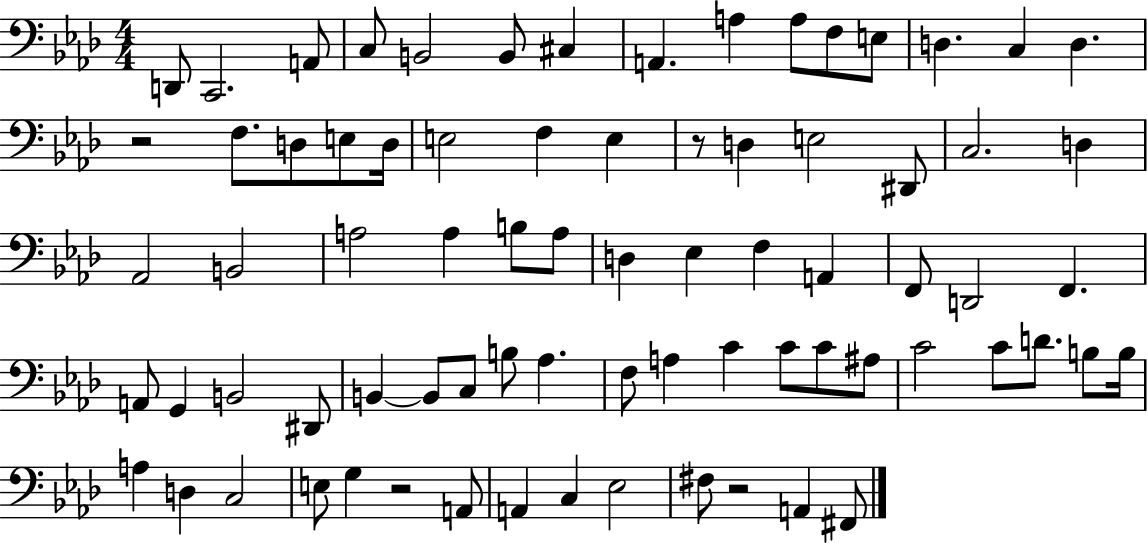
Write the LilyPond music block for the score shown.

{
  \clef bass
  \numericTimeSignature
  \time 4/4
  \key aes \major
  d,8 c,2. a,8 | c8 b,2 b,8 cis4 | a,4. a4 a8 f8 e8 | d4. c4 d4. | \break r2 f8. d8 e8 d16 | e2 f4 e4 | r8 d4 e2 dis,8 | c2. d4 | \break aes,2 b,2 | a2 a4 b8 a8 | d4 ees4 f4 a,4 | f,8 d,2 f,4. | \break a,8 g,4 b,2 dis,8 | b,4~ b,8 c8 b8 aes4. | f8 a4 c'4 c'8 c'8 ais8 | c'2 c'8 d'8. b8 b16 | \break a4 d4 c2 | e8 g4 r2 a,8 | a,4 c4 ees2 | fis8 r2 a,4 fis,8 | \break \bar "|."
}